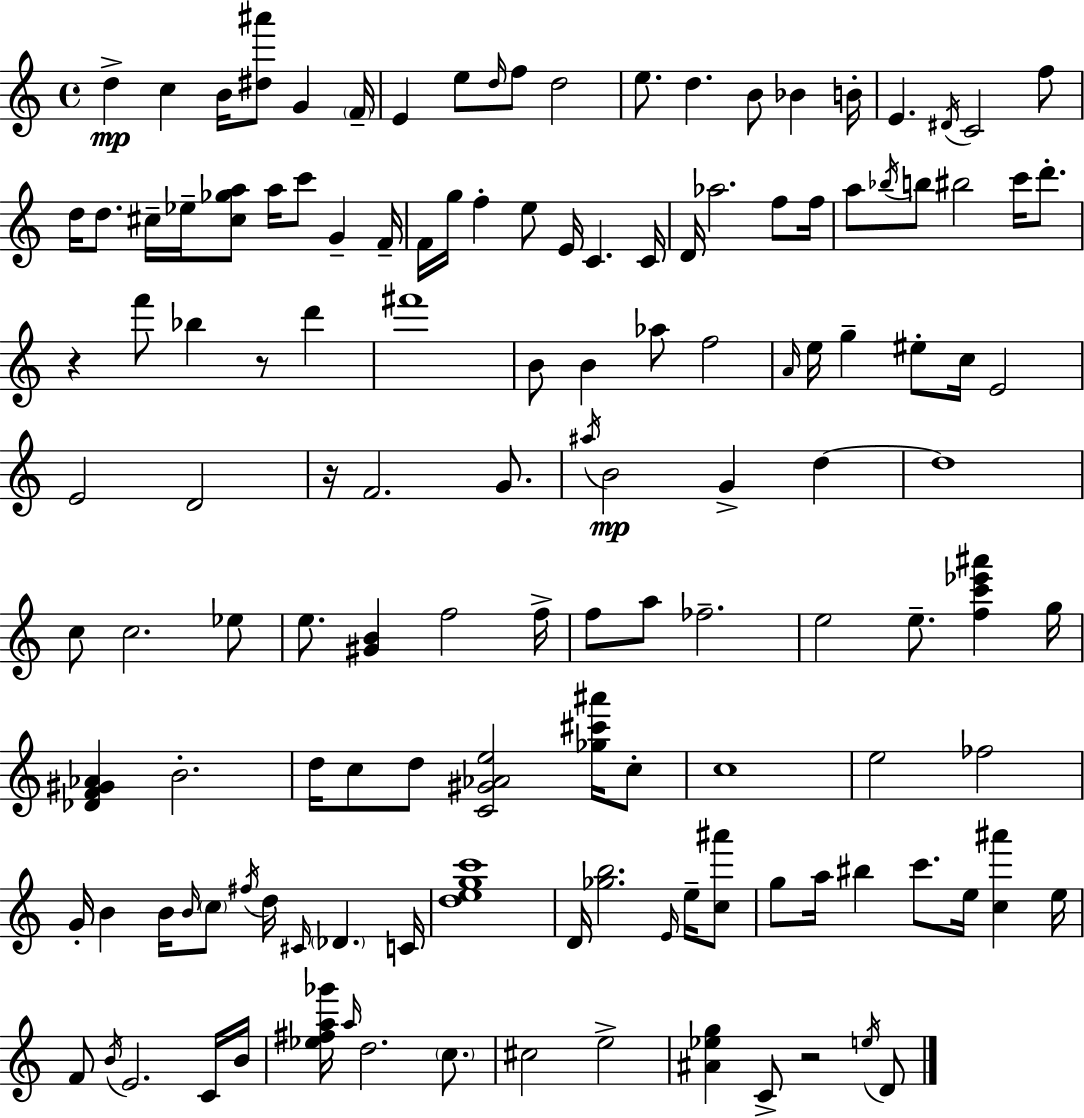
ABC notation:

X:1
T:
M:C
L:1/8
K:C
!mp!!accent!d2 c2 B/2 [^d^a'] G2 !tenuto!F/2 | E2 e {d/2} f d4 | e3/2 d3 B _B2 .=B/2 | E3 {/^D/2} C4 f |
d/2 d3/2 !tenuto!^c/2 !tenuto!_e/2 [^c_ga] a/2 =c' !tenuto!=G2 !tenuto!F/2 | F/2 g/2 .f2 e E/2 C3 C/2 | D/2 _a6 f f/2 | a {/_b/2} =b ^b4 c'/2 .d'3/2 |
z2 f' _b2 z d'2 | ^f'8 | B B2 _a f4 | {A/2} e/2 !tenuto!g2 .^e c/2 =E4 |
E4 D4 | z/2 F6 G3/2 | {/^a/2} !mp!B4 !accent!G2 d2- | d8 |
c c6 _e | e3/2 [^GB]2 f4 !accent!f/2 | f a !tenuto!_f6 | e4 !tenuto!e3/2 [fc'_e'^a']2 g/2 |
[_DF^G_A]2 .B6 | d/2 c d [C^G_Ae]4 [_g^c'^a']/2 .=c | c8 | e4 _f4 |
.G/2 B2 B/2 {B/2} c {/^f/2} d/2 {^C/2} _D3 =C/2 | [degc']8 | D/2 [_gb]6 {E/2} !tenuto!e/2 [c^a'] | g a/2 ^b2 c'3/2 e/2 [c^a']2 e/2 |
F {/B/2} E6 C/2 B/2 | [_e^fa_g']/2 {a/2} d6 c3/2 | ^c4 !accent!e4 | [^A_eg]2 !accent!C z4 {/=e/2} D |]